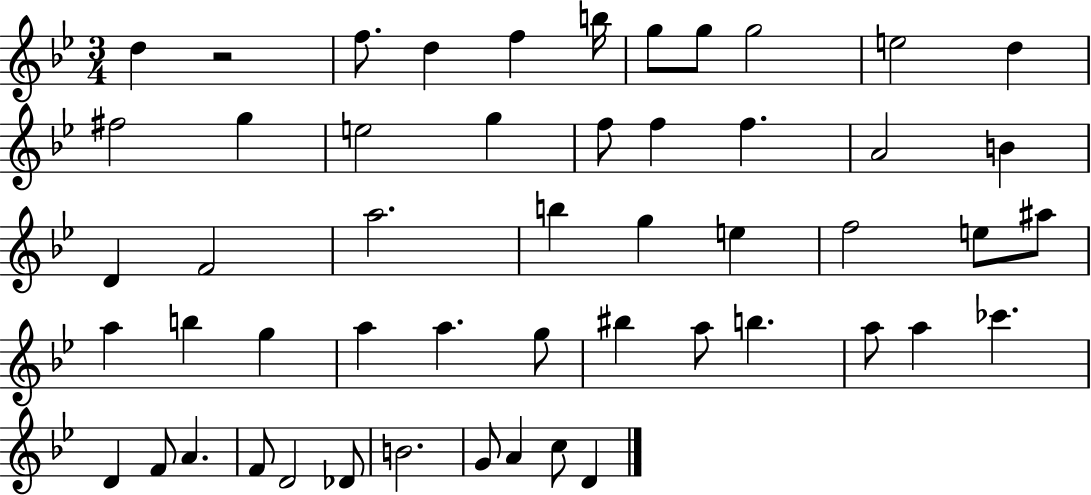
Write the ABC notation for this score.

X:1
T:
M:3/4
L:1/8
K:Bb
d2 z4 | f3/2 d2 f2 =b/2 | g g g4 | =e4 d2 |
^f4 g2 | =e4 g2 | f f2 f3 | A4 =B2 |
D2 F4 | a6 | =b2 g2 =e2 | f4 =e ^a |
a2 =b2 g2 | a2 a3 g | ^b2 a =b3 | a a2 _c'3 |
D2 F A3 | F D4 _D | =B6 | G A2 c D2 |]